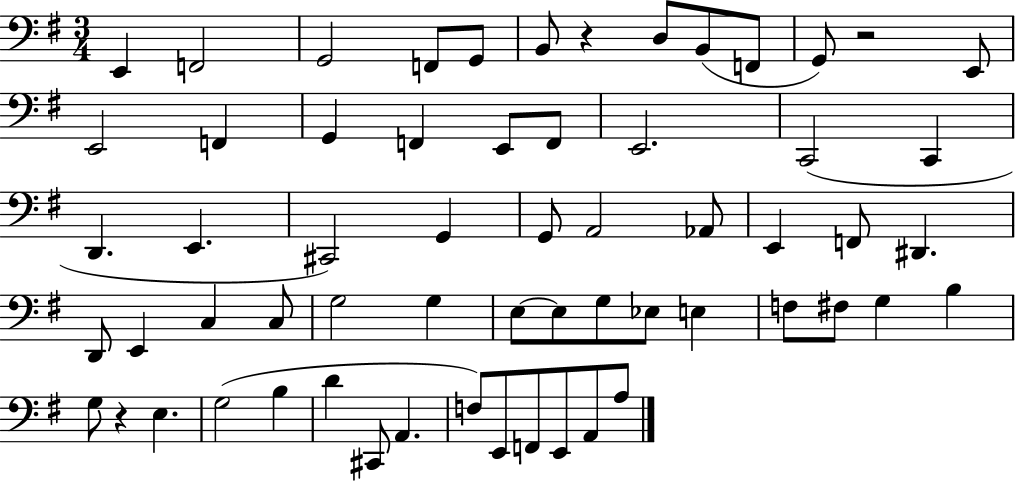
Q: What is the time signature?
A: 3/4